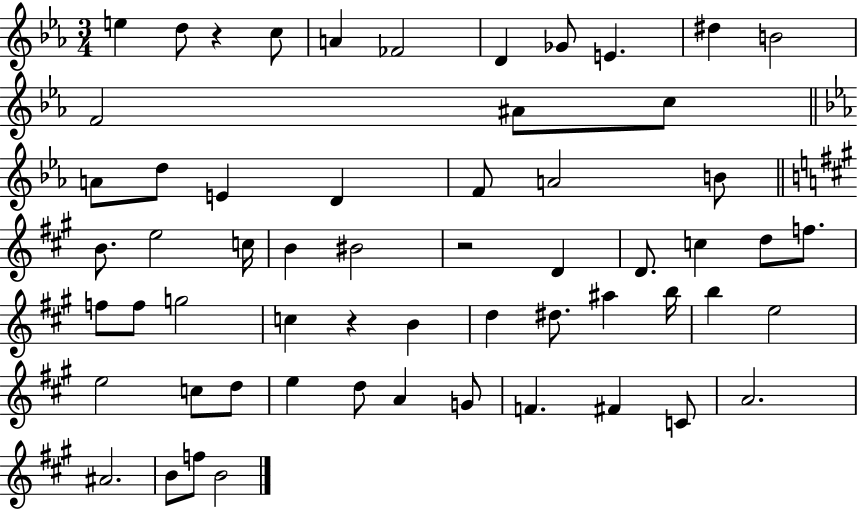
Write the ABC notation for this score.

X:1
T:
M:3/4
L:1/8
K:Eb
=e2 d z2 c | =A2 _F4 | D2 _G =E3 | ^d2 =B4 |
F4 ^A c ||
K:Eb
=A d =E2 D2 | F =A4 =B ||
K:A
B3/2 e4 =c/2 | B2 ^B4 | z4 D2 | D3/2 =c2 d =f3/2 |
=f =f =g4 | =c2 z2 B2 | d2 ^d3/2 ^a2 b/2 | b2 e4 |
e4 =c d | e2 d A2 =G | =F3 ^F2 =C | A6 |
^A6 | B =f B4 |]